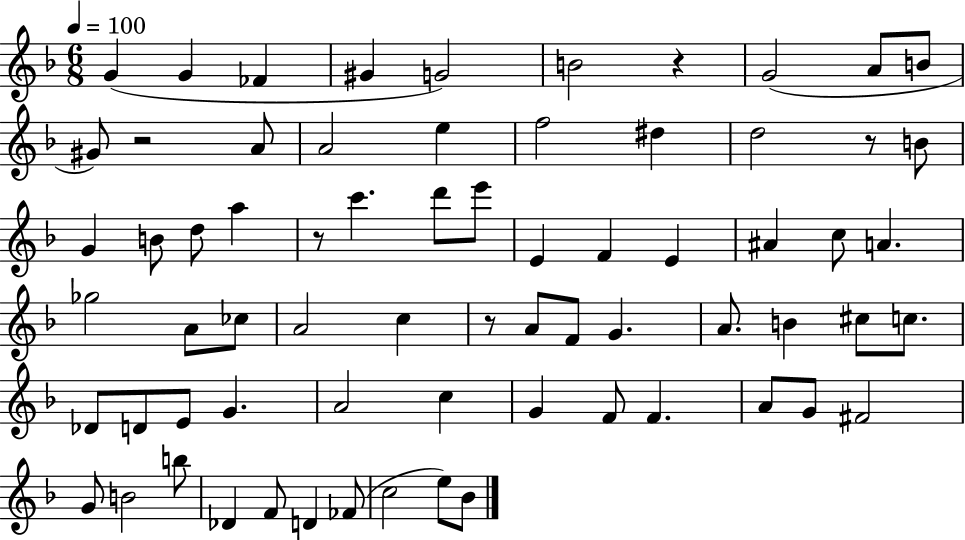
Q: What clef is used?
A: treble